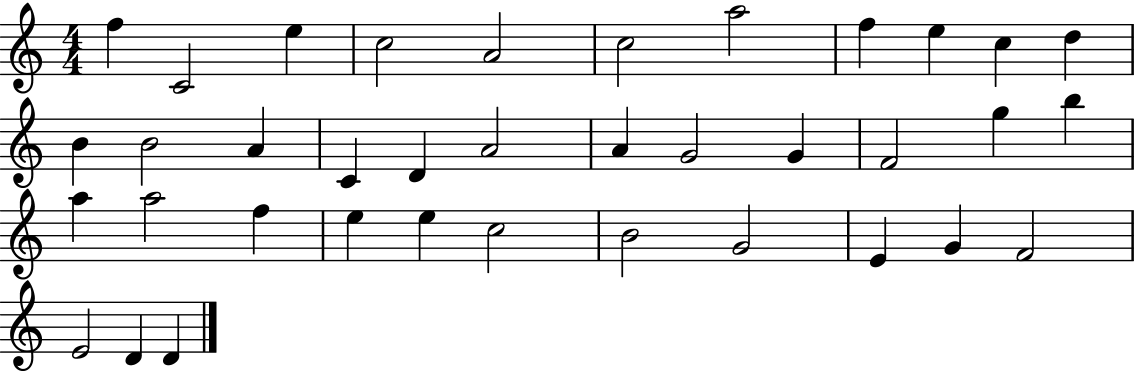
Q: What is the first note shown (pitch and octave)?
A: F5